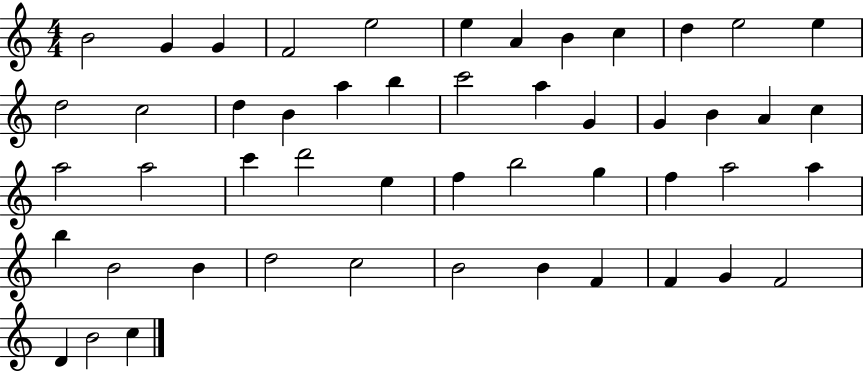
{
  \clef treble
  \numericTimeSignature
  \time 4/4
  \key c \major
  b'2 g'4 g'4 | f'2 e''2 | e''4 a'4 b'4 c''4 | d''4 e''2 e''4 | \break d''2 c''2 | d''4 b'4 a''4 b''4 | c'''2 a''4 g'4 | g'4 b'4 a'4 c''4 | \break a''2 a''2 | c'''4 d'''2 e''4 | f''4 b''2 g''4 | f''4 a''2 a''4 | \break b''4 b'2 b'4 | d''2 c''2 | b'2 b'4 f'4 | f'4 g'4 f'2 | \break d'4 b'2 c''4 | \bar "|."
}